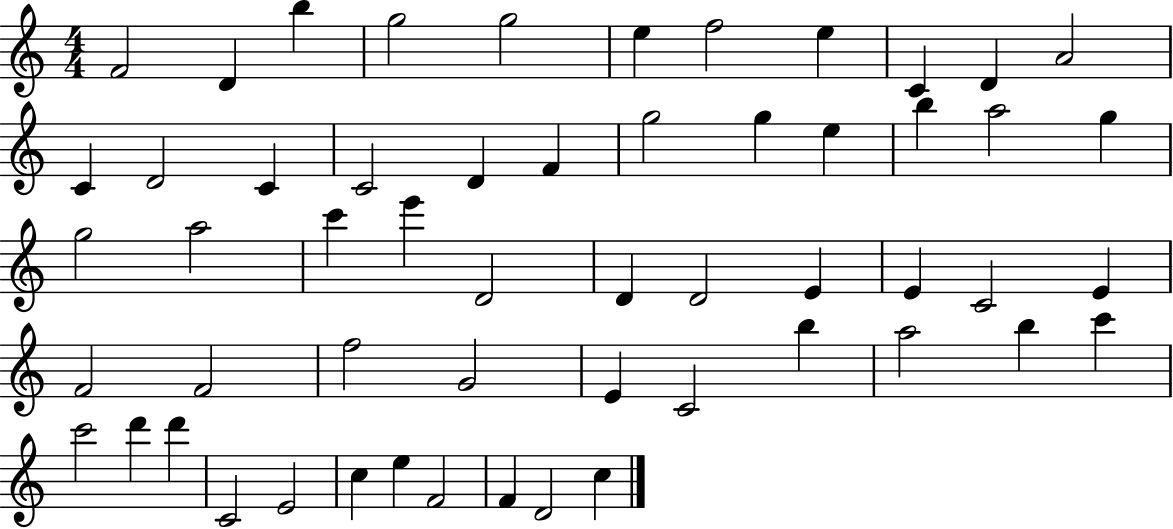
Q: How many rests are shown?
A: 0